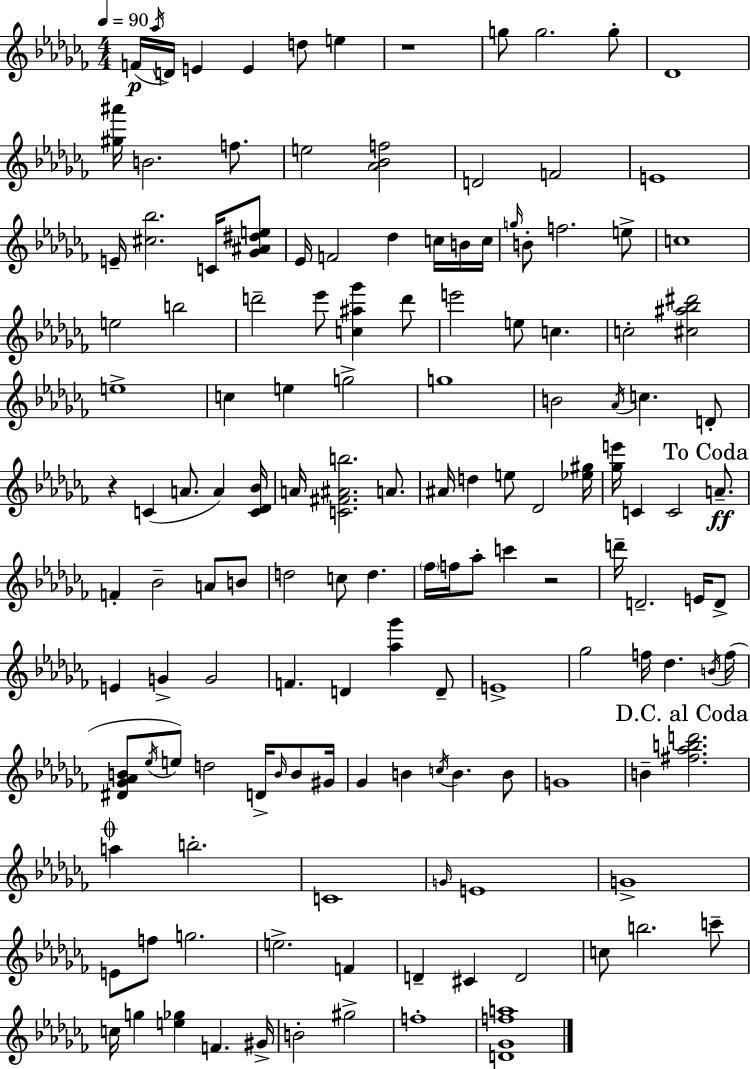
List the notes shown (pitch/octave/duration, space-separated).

F4/s {Ab5/s} D4/s E4/q E4/q D5/e E5/q R/w G5/e G5/h. G5/e Db4/w [G#5,A#6]/s B4/h. F5/e. E5/h [Ab4,Bb4,F5]/h D4/h F4/h E4/w E4/s [C#5,Bb5]/h. C4/s [Gb4,A#4,D#5,E5]/e Eb4/s F4/h Db5/q C5/s B4/s C5/s {G5/s} B4/e F5/h. E5/e C5/w E5/h B5/h D6/h Eb6/e [C5,A#5,Gb6]/q D6/e E6/h E5/e C5/q. C5/h [C#5,A#5,Bb5,D#6]/h E5/w C5/q E5/q G5/h G5/w B4/h {Ab4/s} C5/q. D4/e R/q C4/q A4/e. A4/q [C4,Db4,Bb4]/s A4/s [C4,F#4,A#4,B5]/h. A4/e. A#4/s D5/q E5/e Db4/h [Eb5,G#5]/s [Gb5,E6]/s C4/q C4/h A4/e. F4/q Bb4/h A4/e B4/e D5/h C5/e D5/q. Fb5/s F5/s Ab5/e C6/q R/h D6/s D4/h. E4/s D4/e E4/q G4/q G4/h F4/q. D4/q [Ab5,Gb6]/q D4/e E4/w Gb5/h F5/s Db5/q. {B4/s} F5/s [D#4,Gb4,Ab4,B4]/e {Eb5/s} E5/e D5/h D4/s {B4/s} B4/e G#4/s Gb4/q B4/q {C5/s} B4/q. B4/e G4/w B4/q [F#5,Ab5,B5,D6]/h. A5/q B5/h. C4/w {G4/s} E4/w G4/w E4/e F5/e G5/h. E5/h. F4/q D4/q C#4/q D4/h C5/e B5/h. C6/e C5/s G5/q [E5,Gb5]/q F4/q. G#4/s B4/h G#5/h F5/w [D4,Gb4,F5,A5]/w